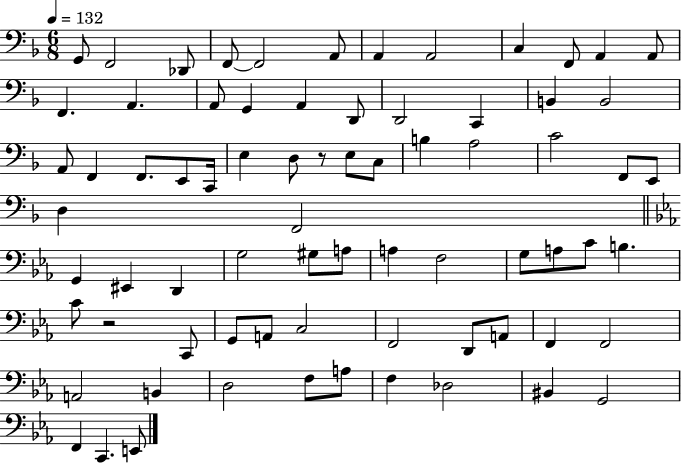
X:1
T:
M:6/8
L:1/8
Q:1/4=132
K:F clef=bass
G,, F,,4 _D,, | F,,- F,,4 A,, | A,,2 A,,4 | C,2 F,, A,,2 A,, |
F,,3 A,,3 | A,, G,,2 A,,2 D,, | D,,4 C,,2 | =B,,2 =B,,4 |
A,, F,,2 F,,3/2 E,, C,,/2 | E,2 D, z E, C, | =B,2 A,4 | C4 F,, E,, |
D,2 F,,4 ||
K:Eb clef=bass
G,,2 ^E,,2 D,,2 | G,4 ^G, =A, | =A,2 F,4 | G, =A, C =B,3 |
C z4 C,, | G,, =A,, C,4 | F,,4 D,, =A,, | F,,2 F,,4 |
=A,,4 =B,,2 | D,4 F, =A, | F,2 _D,4 | ^B,,2 G,,4 |
F,,2 C,,3 =E,, |]